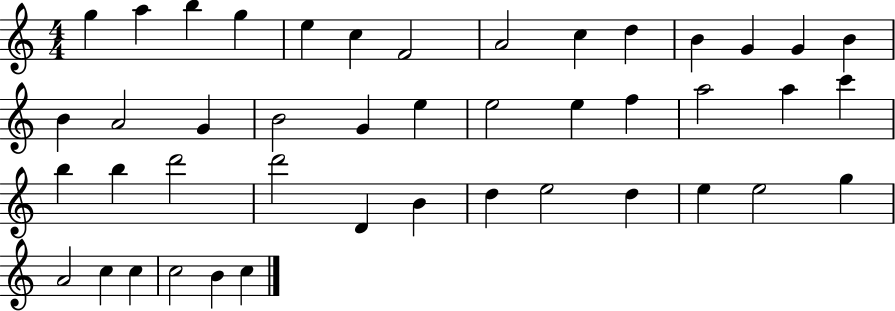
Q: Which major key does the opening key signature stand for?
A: C major